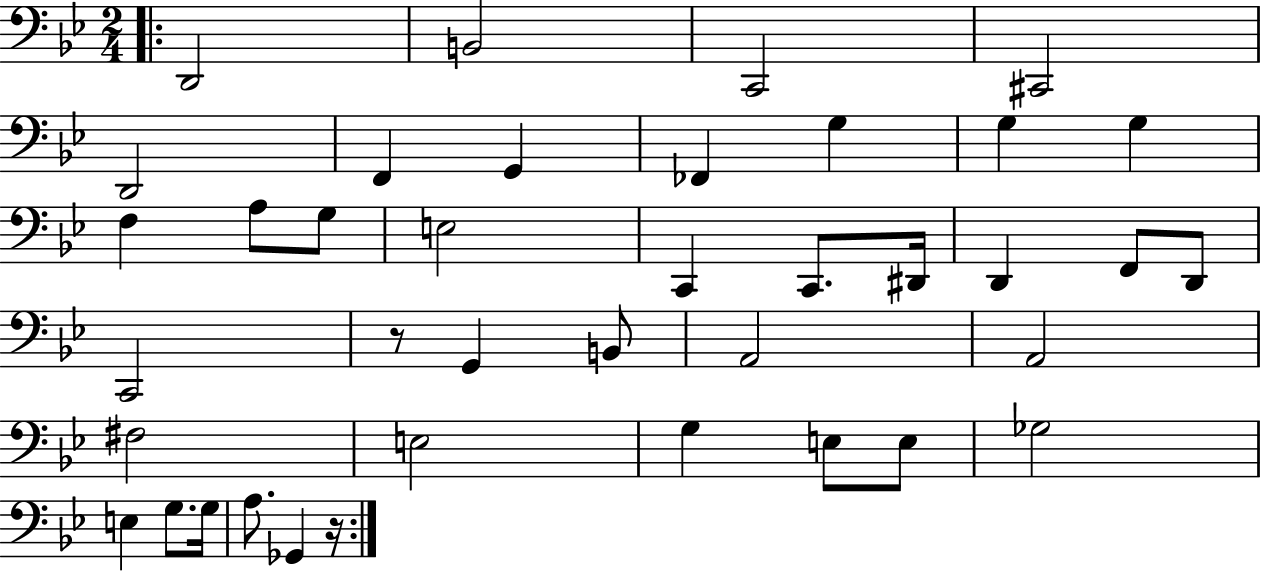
{
  \clef bass
  \numericTimeSignature
  \time 2/4
  \key bes \major
  \repeat volta 2 { \bar ".|:" d,2 | b,2 | c,2 | cis,2 | \break d,2 | f,4 g,4 | fes,4 g4 | g4 g4 | \break f4 a8 g8 | e2 | c,4 c,8. dis,16 | d,4 f,8 d,8 | \break c,2 | r8 g,4 b,8 | a,2 | a,2 | \break fis2 | e2 | g4 e8 e8 | ges2 | \break e4 g8. g16 | a8. ges,4 r16 | }
}